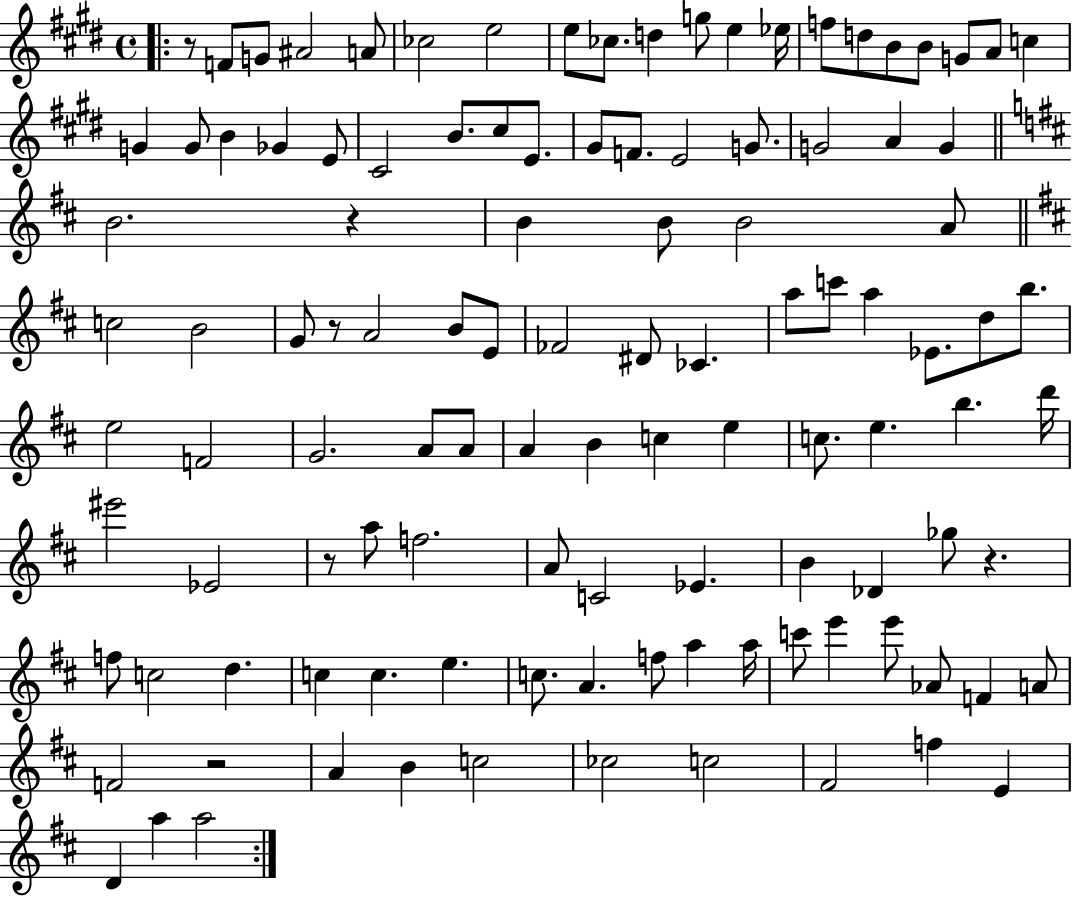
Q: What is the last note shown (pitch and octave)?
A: A5